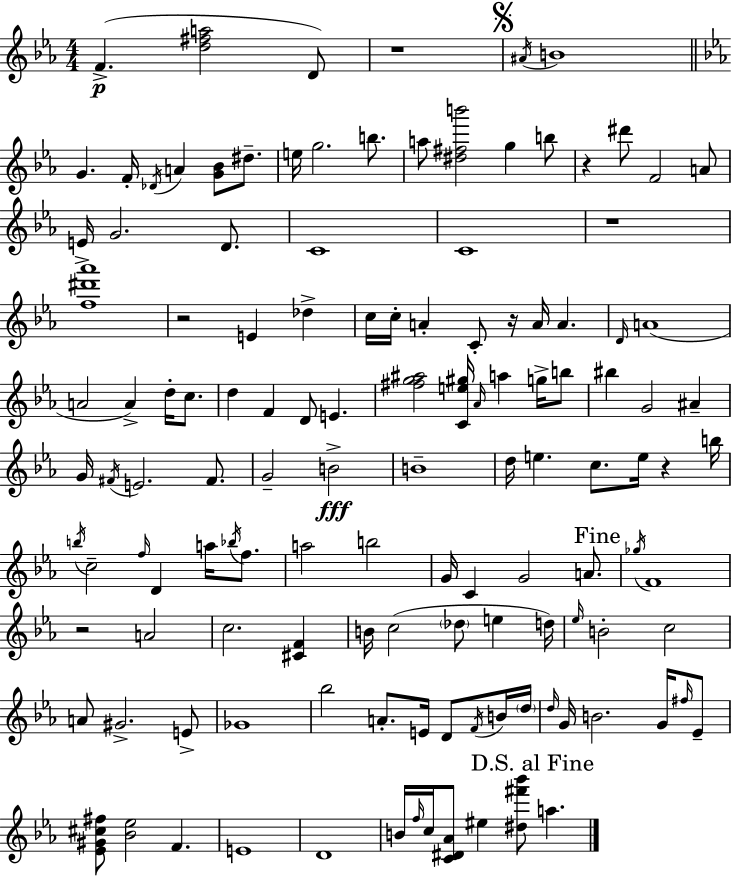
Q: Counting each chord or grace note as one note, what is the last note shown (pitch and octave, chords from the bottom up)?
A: A5